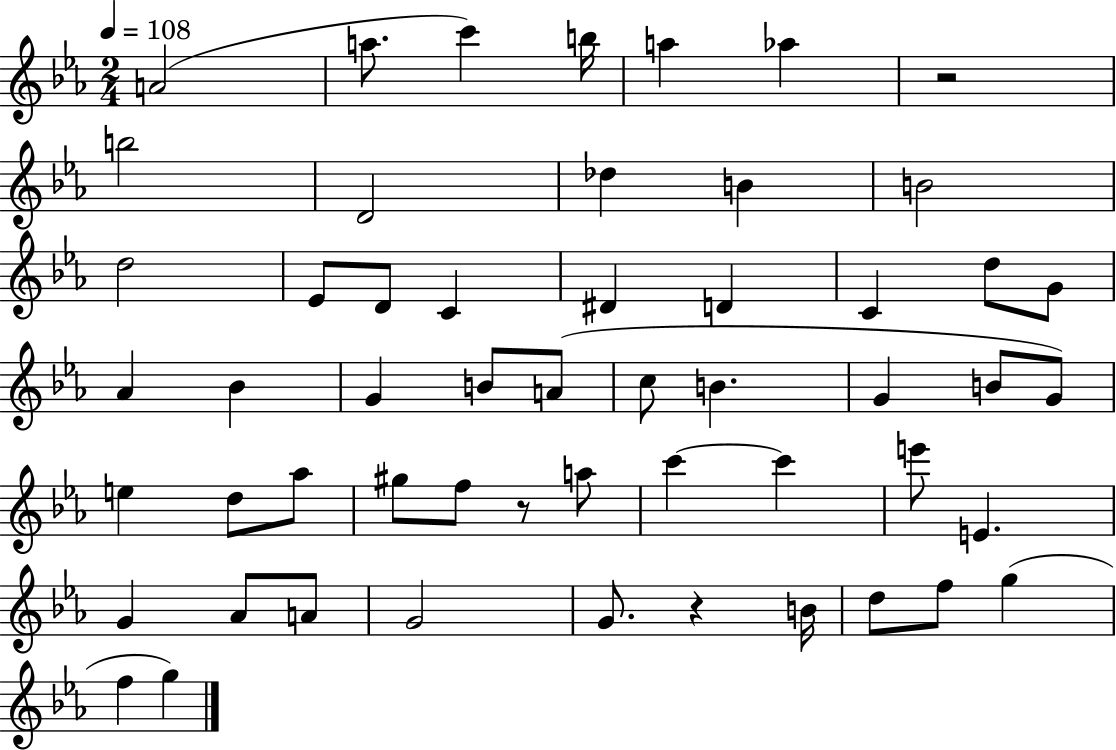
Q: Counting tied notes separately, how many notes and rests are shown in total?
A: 54